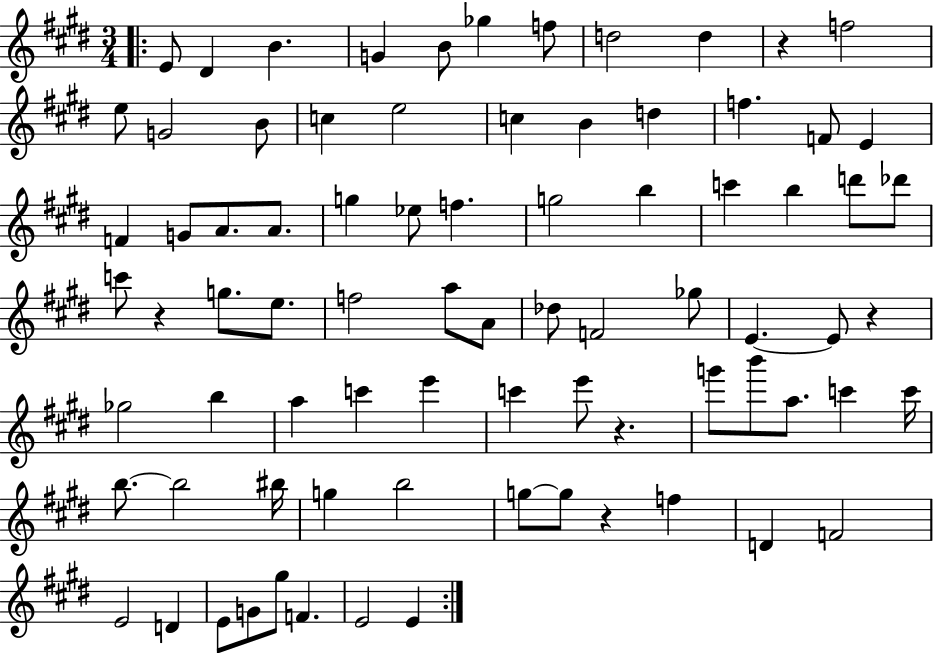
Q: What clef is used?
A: treble